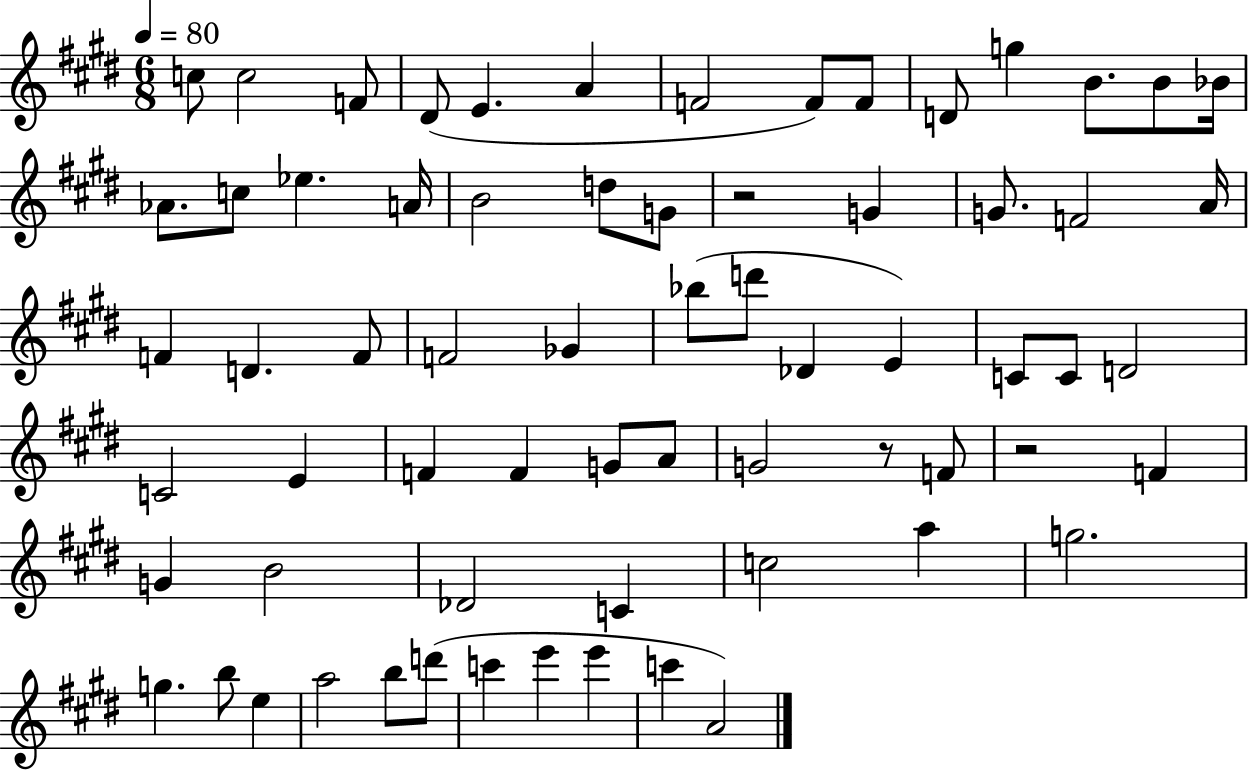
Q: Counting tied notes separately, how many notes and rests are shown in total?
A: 67